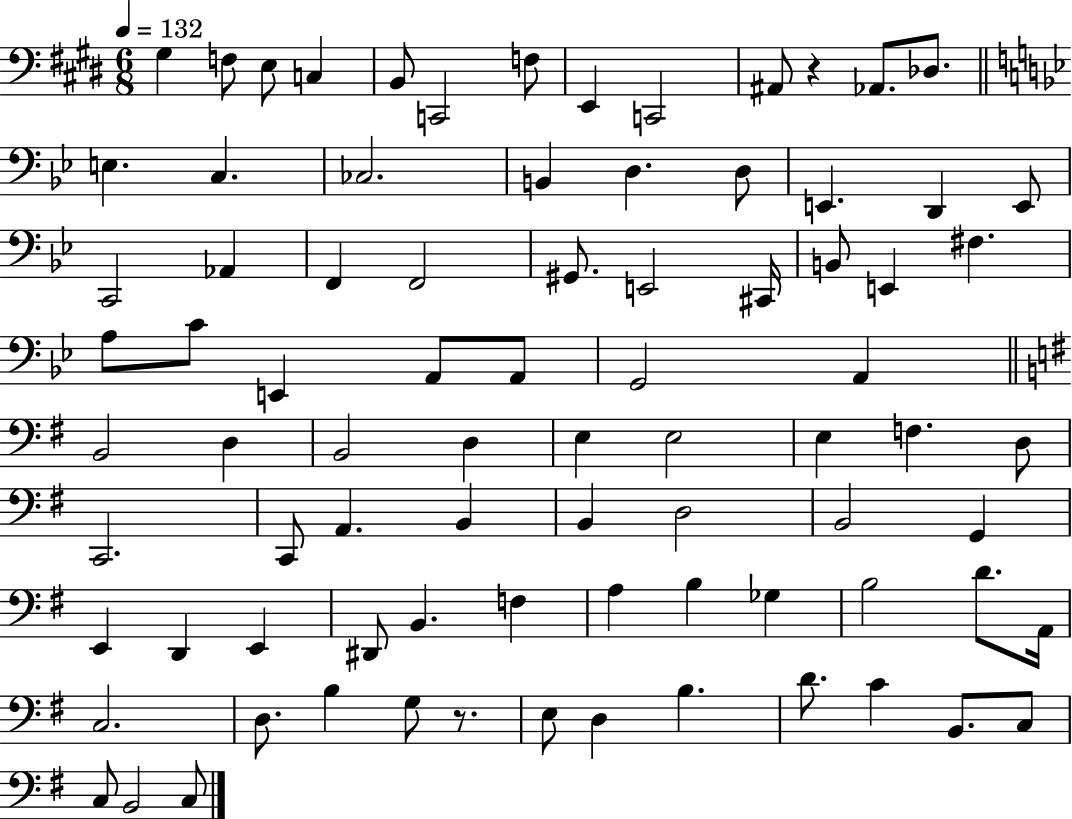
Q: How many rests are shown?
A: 2